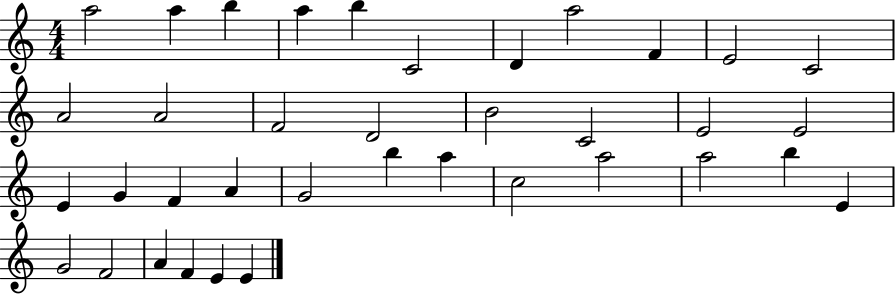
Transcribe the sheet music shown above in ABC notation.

X:1
T:
M:4/4
L:1/8
K:C
a4 a2 b2 | a2 b2 C4 | D2 a4 F2 | E4 C4 |
A4 A4 | F4 D4 | B4 C4 | E4 E4 |
E2 G2 F2 A2 | G4 b2 a2 | c4 a4 | a4 b2 E2 |
G4 F4 | A2 F2 E2 E2 |]